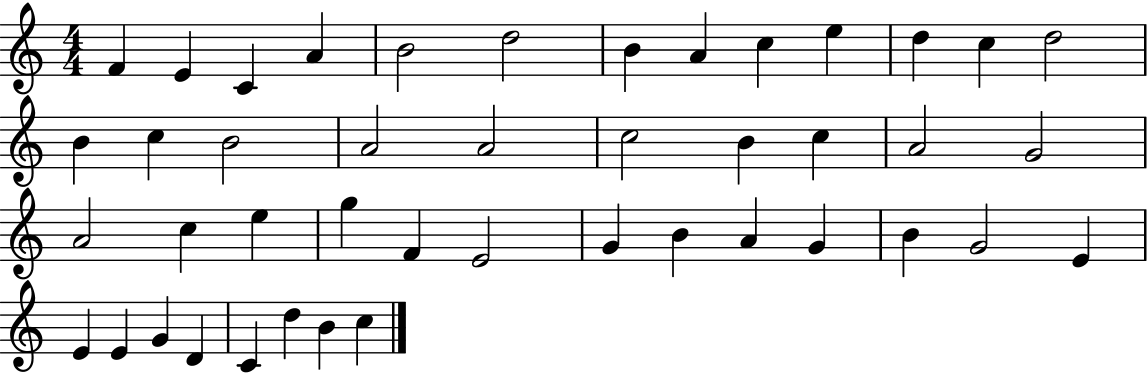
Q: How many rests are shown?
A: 0